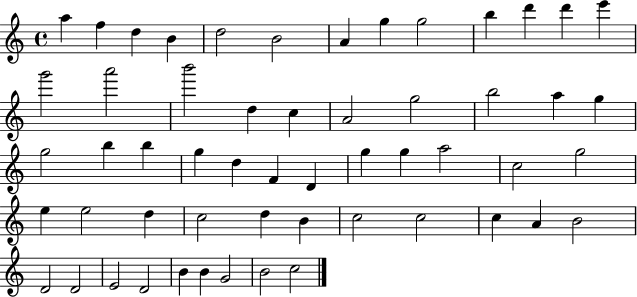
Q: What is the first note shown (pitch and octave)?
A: A5